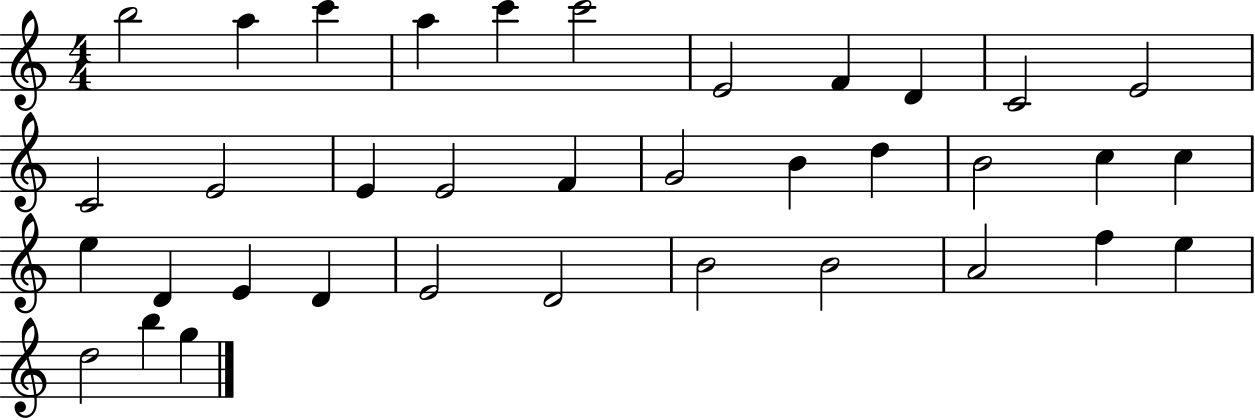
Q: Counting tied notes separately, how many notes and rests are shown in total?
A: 36